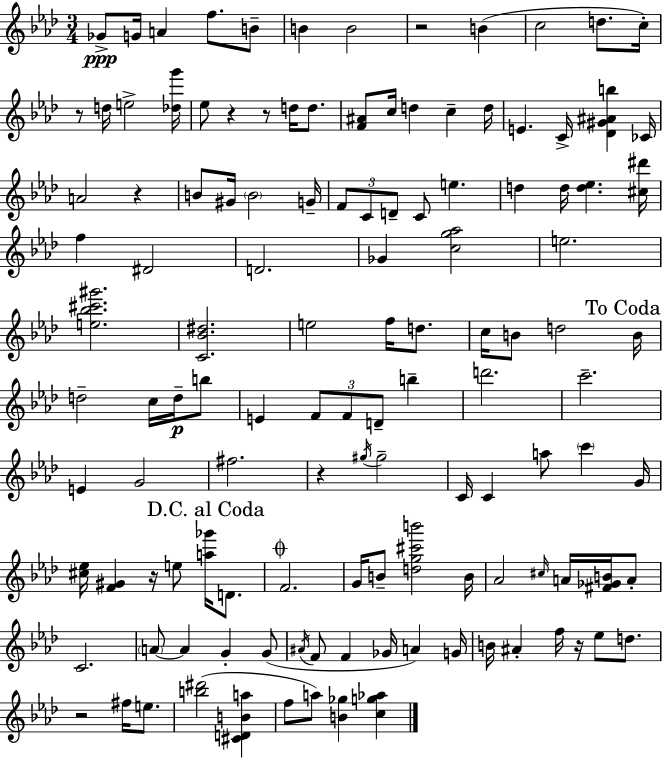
Gb4/e G4/s A4/q F5/e. B4/e B4/q B4/h R/h B4/q C5/h D5/e. C5/s R/e D5/s E5/h [Db5,G6]/s Eb5/e R/q R/e D5/s D5/e. [F4,A#4]/e C5/s D5/q C5/q D5/s E4/q. C4/s [Db4,G#4,A#4,B5]/q Cb4/s A4/h R/q B4/e G#4/s B4/h G4/s 3(F4/e C4/e D4/e) C4/e E5/q. D5/q D5/s [D5,Eb5]/q. [C#5,D#6]/s F5/q D#4/h D4/h. Gb4/q [C5,G5,Ab5]/h E5/h. [E5,Bb5,C#6,G#6]/h. [C4,Bb4,D#5]/h. E5/h F5/s D5/e. C5/s B4/e D5/h B4/s D5/h C5/s D5/s B5/e E4/q 3(F4/e F4/e D4/e) B5/q D6/h. C6/h. E4/q G4/h F#5/h. R/q {G#5/s} G#5/h C4/s C4/q A5/e C6/q G4/s [C#5,Eb5]/s [F4,G#4]/q R/s E5/e [A5,Gb6]/s D4/e. F4/h. G4/s B4/e [D5,G5,C#6,B6]/h B4/s Ab4/h {C#5/s} A4/s [F#4,Gb4,B4]/s A4/e C4/h. A4/e A4/q G4/q G4/e {A#4/s} F4/e F4/q Gb4/s A4/q G4/s B4/s A#4/q F5/s R/s Eb5/e D5/e. R/h F#5/s E5/e. [B5,D#6]/h [C#4,D4,B4,A5]/q F5/e A5/e [B4,Gb5]/q [C5,G5,Ab5]/q